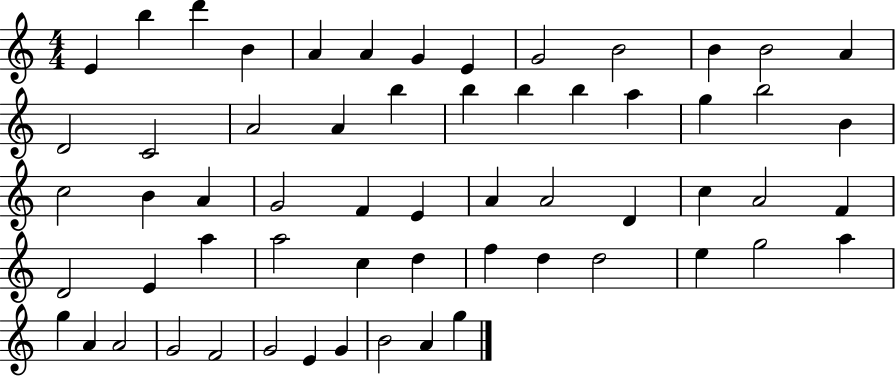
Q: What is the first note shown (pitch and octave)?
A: E4